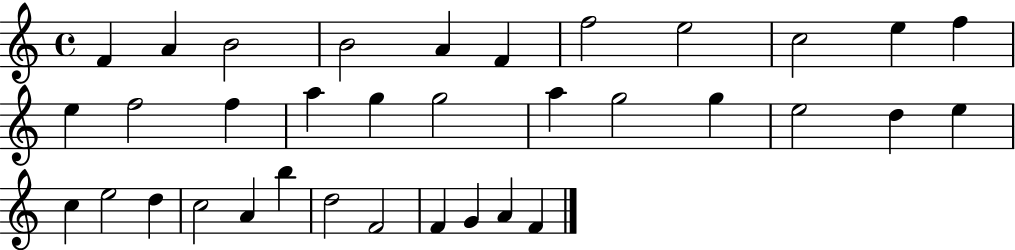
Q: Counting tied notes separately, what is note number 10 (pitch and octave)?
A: E5